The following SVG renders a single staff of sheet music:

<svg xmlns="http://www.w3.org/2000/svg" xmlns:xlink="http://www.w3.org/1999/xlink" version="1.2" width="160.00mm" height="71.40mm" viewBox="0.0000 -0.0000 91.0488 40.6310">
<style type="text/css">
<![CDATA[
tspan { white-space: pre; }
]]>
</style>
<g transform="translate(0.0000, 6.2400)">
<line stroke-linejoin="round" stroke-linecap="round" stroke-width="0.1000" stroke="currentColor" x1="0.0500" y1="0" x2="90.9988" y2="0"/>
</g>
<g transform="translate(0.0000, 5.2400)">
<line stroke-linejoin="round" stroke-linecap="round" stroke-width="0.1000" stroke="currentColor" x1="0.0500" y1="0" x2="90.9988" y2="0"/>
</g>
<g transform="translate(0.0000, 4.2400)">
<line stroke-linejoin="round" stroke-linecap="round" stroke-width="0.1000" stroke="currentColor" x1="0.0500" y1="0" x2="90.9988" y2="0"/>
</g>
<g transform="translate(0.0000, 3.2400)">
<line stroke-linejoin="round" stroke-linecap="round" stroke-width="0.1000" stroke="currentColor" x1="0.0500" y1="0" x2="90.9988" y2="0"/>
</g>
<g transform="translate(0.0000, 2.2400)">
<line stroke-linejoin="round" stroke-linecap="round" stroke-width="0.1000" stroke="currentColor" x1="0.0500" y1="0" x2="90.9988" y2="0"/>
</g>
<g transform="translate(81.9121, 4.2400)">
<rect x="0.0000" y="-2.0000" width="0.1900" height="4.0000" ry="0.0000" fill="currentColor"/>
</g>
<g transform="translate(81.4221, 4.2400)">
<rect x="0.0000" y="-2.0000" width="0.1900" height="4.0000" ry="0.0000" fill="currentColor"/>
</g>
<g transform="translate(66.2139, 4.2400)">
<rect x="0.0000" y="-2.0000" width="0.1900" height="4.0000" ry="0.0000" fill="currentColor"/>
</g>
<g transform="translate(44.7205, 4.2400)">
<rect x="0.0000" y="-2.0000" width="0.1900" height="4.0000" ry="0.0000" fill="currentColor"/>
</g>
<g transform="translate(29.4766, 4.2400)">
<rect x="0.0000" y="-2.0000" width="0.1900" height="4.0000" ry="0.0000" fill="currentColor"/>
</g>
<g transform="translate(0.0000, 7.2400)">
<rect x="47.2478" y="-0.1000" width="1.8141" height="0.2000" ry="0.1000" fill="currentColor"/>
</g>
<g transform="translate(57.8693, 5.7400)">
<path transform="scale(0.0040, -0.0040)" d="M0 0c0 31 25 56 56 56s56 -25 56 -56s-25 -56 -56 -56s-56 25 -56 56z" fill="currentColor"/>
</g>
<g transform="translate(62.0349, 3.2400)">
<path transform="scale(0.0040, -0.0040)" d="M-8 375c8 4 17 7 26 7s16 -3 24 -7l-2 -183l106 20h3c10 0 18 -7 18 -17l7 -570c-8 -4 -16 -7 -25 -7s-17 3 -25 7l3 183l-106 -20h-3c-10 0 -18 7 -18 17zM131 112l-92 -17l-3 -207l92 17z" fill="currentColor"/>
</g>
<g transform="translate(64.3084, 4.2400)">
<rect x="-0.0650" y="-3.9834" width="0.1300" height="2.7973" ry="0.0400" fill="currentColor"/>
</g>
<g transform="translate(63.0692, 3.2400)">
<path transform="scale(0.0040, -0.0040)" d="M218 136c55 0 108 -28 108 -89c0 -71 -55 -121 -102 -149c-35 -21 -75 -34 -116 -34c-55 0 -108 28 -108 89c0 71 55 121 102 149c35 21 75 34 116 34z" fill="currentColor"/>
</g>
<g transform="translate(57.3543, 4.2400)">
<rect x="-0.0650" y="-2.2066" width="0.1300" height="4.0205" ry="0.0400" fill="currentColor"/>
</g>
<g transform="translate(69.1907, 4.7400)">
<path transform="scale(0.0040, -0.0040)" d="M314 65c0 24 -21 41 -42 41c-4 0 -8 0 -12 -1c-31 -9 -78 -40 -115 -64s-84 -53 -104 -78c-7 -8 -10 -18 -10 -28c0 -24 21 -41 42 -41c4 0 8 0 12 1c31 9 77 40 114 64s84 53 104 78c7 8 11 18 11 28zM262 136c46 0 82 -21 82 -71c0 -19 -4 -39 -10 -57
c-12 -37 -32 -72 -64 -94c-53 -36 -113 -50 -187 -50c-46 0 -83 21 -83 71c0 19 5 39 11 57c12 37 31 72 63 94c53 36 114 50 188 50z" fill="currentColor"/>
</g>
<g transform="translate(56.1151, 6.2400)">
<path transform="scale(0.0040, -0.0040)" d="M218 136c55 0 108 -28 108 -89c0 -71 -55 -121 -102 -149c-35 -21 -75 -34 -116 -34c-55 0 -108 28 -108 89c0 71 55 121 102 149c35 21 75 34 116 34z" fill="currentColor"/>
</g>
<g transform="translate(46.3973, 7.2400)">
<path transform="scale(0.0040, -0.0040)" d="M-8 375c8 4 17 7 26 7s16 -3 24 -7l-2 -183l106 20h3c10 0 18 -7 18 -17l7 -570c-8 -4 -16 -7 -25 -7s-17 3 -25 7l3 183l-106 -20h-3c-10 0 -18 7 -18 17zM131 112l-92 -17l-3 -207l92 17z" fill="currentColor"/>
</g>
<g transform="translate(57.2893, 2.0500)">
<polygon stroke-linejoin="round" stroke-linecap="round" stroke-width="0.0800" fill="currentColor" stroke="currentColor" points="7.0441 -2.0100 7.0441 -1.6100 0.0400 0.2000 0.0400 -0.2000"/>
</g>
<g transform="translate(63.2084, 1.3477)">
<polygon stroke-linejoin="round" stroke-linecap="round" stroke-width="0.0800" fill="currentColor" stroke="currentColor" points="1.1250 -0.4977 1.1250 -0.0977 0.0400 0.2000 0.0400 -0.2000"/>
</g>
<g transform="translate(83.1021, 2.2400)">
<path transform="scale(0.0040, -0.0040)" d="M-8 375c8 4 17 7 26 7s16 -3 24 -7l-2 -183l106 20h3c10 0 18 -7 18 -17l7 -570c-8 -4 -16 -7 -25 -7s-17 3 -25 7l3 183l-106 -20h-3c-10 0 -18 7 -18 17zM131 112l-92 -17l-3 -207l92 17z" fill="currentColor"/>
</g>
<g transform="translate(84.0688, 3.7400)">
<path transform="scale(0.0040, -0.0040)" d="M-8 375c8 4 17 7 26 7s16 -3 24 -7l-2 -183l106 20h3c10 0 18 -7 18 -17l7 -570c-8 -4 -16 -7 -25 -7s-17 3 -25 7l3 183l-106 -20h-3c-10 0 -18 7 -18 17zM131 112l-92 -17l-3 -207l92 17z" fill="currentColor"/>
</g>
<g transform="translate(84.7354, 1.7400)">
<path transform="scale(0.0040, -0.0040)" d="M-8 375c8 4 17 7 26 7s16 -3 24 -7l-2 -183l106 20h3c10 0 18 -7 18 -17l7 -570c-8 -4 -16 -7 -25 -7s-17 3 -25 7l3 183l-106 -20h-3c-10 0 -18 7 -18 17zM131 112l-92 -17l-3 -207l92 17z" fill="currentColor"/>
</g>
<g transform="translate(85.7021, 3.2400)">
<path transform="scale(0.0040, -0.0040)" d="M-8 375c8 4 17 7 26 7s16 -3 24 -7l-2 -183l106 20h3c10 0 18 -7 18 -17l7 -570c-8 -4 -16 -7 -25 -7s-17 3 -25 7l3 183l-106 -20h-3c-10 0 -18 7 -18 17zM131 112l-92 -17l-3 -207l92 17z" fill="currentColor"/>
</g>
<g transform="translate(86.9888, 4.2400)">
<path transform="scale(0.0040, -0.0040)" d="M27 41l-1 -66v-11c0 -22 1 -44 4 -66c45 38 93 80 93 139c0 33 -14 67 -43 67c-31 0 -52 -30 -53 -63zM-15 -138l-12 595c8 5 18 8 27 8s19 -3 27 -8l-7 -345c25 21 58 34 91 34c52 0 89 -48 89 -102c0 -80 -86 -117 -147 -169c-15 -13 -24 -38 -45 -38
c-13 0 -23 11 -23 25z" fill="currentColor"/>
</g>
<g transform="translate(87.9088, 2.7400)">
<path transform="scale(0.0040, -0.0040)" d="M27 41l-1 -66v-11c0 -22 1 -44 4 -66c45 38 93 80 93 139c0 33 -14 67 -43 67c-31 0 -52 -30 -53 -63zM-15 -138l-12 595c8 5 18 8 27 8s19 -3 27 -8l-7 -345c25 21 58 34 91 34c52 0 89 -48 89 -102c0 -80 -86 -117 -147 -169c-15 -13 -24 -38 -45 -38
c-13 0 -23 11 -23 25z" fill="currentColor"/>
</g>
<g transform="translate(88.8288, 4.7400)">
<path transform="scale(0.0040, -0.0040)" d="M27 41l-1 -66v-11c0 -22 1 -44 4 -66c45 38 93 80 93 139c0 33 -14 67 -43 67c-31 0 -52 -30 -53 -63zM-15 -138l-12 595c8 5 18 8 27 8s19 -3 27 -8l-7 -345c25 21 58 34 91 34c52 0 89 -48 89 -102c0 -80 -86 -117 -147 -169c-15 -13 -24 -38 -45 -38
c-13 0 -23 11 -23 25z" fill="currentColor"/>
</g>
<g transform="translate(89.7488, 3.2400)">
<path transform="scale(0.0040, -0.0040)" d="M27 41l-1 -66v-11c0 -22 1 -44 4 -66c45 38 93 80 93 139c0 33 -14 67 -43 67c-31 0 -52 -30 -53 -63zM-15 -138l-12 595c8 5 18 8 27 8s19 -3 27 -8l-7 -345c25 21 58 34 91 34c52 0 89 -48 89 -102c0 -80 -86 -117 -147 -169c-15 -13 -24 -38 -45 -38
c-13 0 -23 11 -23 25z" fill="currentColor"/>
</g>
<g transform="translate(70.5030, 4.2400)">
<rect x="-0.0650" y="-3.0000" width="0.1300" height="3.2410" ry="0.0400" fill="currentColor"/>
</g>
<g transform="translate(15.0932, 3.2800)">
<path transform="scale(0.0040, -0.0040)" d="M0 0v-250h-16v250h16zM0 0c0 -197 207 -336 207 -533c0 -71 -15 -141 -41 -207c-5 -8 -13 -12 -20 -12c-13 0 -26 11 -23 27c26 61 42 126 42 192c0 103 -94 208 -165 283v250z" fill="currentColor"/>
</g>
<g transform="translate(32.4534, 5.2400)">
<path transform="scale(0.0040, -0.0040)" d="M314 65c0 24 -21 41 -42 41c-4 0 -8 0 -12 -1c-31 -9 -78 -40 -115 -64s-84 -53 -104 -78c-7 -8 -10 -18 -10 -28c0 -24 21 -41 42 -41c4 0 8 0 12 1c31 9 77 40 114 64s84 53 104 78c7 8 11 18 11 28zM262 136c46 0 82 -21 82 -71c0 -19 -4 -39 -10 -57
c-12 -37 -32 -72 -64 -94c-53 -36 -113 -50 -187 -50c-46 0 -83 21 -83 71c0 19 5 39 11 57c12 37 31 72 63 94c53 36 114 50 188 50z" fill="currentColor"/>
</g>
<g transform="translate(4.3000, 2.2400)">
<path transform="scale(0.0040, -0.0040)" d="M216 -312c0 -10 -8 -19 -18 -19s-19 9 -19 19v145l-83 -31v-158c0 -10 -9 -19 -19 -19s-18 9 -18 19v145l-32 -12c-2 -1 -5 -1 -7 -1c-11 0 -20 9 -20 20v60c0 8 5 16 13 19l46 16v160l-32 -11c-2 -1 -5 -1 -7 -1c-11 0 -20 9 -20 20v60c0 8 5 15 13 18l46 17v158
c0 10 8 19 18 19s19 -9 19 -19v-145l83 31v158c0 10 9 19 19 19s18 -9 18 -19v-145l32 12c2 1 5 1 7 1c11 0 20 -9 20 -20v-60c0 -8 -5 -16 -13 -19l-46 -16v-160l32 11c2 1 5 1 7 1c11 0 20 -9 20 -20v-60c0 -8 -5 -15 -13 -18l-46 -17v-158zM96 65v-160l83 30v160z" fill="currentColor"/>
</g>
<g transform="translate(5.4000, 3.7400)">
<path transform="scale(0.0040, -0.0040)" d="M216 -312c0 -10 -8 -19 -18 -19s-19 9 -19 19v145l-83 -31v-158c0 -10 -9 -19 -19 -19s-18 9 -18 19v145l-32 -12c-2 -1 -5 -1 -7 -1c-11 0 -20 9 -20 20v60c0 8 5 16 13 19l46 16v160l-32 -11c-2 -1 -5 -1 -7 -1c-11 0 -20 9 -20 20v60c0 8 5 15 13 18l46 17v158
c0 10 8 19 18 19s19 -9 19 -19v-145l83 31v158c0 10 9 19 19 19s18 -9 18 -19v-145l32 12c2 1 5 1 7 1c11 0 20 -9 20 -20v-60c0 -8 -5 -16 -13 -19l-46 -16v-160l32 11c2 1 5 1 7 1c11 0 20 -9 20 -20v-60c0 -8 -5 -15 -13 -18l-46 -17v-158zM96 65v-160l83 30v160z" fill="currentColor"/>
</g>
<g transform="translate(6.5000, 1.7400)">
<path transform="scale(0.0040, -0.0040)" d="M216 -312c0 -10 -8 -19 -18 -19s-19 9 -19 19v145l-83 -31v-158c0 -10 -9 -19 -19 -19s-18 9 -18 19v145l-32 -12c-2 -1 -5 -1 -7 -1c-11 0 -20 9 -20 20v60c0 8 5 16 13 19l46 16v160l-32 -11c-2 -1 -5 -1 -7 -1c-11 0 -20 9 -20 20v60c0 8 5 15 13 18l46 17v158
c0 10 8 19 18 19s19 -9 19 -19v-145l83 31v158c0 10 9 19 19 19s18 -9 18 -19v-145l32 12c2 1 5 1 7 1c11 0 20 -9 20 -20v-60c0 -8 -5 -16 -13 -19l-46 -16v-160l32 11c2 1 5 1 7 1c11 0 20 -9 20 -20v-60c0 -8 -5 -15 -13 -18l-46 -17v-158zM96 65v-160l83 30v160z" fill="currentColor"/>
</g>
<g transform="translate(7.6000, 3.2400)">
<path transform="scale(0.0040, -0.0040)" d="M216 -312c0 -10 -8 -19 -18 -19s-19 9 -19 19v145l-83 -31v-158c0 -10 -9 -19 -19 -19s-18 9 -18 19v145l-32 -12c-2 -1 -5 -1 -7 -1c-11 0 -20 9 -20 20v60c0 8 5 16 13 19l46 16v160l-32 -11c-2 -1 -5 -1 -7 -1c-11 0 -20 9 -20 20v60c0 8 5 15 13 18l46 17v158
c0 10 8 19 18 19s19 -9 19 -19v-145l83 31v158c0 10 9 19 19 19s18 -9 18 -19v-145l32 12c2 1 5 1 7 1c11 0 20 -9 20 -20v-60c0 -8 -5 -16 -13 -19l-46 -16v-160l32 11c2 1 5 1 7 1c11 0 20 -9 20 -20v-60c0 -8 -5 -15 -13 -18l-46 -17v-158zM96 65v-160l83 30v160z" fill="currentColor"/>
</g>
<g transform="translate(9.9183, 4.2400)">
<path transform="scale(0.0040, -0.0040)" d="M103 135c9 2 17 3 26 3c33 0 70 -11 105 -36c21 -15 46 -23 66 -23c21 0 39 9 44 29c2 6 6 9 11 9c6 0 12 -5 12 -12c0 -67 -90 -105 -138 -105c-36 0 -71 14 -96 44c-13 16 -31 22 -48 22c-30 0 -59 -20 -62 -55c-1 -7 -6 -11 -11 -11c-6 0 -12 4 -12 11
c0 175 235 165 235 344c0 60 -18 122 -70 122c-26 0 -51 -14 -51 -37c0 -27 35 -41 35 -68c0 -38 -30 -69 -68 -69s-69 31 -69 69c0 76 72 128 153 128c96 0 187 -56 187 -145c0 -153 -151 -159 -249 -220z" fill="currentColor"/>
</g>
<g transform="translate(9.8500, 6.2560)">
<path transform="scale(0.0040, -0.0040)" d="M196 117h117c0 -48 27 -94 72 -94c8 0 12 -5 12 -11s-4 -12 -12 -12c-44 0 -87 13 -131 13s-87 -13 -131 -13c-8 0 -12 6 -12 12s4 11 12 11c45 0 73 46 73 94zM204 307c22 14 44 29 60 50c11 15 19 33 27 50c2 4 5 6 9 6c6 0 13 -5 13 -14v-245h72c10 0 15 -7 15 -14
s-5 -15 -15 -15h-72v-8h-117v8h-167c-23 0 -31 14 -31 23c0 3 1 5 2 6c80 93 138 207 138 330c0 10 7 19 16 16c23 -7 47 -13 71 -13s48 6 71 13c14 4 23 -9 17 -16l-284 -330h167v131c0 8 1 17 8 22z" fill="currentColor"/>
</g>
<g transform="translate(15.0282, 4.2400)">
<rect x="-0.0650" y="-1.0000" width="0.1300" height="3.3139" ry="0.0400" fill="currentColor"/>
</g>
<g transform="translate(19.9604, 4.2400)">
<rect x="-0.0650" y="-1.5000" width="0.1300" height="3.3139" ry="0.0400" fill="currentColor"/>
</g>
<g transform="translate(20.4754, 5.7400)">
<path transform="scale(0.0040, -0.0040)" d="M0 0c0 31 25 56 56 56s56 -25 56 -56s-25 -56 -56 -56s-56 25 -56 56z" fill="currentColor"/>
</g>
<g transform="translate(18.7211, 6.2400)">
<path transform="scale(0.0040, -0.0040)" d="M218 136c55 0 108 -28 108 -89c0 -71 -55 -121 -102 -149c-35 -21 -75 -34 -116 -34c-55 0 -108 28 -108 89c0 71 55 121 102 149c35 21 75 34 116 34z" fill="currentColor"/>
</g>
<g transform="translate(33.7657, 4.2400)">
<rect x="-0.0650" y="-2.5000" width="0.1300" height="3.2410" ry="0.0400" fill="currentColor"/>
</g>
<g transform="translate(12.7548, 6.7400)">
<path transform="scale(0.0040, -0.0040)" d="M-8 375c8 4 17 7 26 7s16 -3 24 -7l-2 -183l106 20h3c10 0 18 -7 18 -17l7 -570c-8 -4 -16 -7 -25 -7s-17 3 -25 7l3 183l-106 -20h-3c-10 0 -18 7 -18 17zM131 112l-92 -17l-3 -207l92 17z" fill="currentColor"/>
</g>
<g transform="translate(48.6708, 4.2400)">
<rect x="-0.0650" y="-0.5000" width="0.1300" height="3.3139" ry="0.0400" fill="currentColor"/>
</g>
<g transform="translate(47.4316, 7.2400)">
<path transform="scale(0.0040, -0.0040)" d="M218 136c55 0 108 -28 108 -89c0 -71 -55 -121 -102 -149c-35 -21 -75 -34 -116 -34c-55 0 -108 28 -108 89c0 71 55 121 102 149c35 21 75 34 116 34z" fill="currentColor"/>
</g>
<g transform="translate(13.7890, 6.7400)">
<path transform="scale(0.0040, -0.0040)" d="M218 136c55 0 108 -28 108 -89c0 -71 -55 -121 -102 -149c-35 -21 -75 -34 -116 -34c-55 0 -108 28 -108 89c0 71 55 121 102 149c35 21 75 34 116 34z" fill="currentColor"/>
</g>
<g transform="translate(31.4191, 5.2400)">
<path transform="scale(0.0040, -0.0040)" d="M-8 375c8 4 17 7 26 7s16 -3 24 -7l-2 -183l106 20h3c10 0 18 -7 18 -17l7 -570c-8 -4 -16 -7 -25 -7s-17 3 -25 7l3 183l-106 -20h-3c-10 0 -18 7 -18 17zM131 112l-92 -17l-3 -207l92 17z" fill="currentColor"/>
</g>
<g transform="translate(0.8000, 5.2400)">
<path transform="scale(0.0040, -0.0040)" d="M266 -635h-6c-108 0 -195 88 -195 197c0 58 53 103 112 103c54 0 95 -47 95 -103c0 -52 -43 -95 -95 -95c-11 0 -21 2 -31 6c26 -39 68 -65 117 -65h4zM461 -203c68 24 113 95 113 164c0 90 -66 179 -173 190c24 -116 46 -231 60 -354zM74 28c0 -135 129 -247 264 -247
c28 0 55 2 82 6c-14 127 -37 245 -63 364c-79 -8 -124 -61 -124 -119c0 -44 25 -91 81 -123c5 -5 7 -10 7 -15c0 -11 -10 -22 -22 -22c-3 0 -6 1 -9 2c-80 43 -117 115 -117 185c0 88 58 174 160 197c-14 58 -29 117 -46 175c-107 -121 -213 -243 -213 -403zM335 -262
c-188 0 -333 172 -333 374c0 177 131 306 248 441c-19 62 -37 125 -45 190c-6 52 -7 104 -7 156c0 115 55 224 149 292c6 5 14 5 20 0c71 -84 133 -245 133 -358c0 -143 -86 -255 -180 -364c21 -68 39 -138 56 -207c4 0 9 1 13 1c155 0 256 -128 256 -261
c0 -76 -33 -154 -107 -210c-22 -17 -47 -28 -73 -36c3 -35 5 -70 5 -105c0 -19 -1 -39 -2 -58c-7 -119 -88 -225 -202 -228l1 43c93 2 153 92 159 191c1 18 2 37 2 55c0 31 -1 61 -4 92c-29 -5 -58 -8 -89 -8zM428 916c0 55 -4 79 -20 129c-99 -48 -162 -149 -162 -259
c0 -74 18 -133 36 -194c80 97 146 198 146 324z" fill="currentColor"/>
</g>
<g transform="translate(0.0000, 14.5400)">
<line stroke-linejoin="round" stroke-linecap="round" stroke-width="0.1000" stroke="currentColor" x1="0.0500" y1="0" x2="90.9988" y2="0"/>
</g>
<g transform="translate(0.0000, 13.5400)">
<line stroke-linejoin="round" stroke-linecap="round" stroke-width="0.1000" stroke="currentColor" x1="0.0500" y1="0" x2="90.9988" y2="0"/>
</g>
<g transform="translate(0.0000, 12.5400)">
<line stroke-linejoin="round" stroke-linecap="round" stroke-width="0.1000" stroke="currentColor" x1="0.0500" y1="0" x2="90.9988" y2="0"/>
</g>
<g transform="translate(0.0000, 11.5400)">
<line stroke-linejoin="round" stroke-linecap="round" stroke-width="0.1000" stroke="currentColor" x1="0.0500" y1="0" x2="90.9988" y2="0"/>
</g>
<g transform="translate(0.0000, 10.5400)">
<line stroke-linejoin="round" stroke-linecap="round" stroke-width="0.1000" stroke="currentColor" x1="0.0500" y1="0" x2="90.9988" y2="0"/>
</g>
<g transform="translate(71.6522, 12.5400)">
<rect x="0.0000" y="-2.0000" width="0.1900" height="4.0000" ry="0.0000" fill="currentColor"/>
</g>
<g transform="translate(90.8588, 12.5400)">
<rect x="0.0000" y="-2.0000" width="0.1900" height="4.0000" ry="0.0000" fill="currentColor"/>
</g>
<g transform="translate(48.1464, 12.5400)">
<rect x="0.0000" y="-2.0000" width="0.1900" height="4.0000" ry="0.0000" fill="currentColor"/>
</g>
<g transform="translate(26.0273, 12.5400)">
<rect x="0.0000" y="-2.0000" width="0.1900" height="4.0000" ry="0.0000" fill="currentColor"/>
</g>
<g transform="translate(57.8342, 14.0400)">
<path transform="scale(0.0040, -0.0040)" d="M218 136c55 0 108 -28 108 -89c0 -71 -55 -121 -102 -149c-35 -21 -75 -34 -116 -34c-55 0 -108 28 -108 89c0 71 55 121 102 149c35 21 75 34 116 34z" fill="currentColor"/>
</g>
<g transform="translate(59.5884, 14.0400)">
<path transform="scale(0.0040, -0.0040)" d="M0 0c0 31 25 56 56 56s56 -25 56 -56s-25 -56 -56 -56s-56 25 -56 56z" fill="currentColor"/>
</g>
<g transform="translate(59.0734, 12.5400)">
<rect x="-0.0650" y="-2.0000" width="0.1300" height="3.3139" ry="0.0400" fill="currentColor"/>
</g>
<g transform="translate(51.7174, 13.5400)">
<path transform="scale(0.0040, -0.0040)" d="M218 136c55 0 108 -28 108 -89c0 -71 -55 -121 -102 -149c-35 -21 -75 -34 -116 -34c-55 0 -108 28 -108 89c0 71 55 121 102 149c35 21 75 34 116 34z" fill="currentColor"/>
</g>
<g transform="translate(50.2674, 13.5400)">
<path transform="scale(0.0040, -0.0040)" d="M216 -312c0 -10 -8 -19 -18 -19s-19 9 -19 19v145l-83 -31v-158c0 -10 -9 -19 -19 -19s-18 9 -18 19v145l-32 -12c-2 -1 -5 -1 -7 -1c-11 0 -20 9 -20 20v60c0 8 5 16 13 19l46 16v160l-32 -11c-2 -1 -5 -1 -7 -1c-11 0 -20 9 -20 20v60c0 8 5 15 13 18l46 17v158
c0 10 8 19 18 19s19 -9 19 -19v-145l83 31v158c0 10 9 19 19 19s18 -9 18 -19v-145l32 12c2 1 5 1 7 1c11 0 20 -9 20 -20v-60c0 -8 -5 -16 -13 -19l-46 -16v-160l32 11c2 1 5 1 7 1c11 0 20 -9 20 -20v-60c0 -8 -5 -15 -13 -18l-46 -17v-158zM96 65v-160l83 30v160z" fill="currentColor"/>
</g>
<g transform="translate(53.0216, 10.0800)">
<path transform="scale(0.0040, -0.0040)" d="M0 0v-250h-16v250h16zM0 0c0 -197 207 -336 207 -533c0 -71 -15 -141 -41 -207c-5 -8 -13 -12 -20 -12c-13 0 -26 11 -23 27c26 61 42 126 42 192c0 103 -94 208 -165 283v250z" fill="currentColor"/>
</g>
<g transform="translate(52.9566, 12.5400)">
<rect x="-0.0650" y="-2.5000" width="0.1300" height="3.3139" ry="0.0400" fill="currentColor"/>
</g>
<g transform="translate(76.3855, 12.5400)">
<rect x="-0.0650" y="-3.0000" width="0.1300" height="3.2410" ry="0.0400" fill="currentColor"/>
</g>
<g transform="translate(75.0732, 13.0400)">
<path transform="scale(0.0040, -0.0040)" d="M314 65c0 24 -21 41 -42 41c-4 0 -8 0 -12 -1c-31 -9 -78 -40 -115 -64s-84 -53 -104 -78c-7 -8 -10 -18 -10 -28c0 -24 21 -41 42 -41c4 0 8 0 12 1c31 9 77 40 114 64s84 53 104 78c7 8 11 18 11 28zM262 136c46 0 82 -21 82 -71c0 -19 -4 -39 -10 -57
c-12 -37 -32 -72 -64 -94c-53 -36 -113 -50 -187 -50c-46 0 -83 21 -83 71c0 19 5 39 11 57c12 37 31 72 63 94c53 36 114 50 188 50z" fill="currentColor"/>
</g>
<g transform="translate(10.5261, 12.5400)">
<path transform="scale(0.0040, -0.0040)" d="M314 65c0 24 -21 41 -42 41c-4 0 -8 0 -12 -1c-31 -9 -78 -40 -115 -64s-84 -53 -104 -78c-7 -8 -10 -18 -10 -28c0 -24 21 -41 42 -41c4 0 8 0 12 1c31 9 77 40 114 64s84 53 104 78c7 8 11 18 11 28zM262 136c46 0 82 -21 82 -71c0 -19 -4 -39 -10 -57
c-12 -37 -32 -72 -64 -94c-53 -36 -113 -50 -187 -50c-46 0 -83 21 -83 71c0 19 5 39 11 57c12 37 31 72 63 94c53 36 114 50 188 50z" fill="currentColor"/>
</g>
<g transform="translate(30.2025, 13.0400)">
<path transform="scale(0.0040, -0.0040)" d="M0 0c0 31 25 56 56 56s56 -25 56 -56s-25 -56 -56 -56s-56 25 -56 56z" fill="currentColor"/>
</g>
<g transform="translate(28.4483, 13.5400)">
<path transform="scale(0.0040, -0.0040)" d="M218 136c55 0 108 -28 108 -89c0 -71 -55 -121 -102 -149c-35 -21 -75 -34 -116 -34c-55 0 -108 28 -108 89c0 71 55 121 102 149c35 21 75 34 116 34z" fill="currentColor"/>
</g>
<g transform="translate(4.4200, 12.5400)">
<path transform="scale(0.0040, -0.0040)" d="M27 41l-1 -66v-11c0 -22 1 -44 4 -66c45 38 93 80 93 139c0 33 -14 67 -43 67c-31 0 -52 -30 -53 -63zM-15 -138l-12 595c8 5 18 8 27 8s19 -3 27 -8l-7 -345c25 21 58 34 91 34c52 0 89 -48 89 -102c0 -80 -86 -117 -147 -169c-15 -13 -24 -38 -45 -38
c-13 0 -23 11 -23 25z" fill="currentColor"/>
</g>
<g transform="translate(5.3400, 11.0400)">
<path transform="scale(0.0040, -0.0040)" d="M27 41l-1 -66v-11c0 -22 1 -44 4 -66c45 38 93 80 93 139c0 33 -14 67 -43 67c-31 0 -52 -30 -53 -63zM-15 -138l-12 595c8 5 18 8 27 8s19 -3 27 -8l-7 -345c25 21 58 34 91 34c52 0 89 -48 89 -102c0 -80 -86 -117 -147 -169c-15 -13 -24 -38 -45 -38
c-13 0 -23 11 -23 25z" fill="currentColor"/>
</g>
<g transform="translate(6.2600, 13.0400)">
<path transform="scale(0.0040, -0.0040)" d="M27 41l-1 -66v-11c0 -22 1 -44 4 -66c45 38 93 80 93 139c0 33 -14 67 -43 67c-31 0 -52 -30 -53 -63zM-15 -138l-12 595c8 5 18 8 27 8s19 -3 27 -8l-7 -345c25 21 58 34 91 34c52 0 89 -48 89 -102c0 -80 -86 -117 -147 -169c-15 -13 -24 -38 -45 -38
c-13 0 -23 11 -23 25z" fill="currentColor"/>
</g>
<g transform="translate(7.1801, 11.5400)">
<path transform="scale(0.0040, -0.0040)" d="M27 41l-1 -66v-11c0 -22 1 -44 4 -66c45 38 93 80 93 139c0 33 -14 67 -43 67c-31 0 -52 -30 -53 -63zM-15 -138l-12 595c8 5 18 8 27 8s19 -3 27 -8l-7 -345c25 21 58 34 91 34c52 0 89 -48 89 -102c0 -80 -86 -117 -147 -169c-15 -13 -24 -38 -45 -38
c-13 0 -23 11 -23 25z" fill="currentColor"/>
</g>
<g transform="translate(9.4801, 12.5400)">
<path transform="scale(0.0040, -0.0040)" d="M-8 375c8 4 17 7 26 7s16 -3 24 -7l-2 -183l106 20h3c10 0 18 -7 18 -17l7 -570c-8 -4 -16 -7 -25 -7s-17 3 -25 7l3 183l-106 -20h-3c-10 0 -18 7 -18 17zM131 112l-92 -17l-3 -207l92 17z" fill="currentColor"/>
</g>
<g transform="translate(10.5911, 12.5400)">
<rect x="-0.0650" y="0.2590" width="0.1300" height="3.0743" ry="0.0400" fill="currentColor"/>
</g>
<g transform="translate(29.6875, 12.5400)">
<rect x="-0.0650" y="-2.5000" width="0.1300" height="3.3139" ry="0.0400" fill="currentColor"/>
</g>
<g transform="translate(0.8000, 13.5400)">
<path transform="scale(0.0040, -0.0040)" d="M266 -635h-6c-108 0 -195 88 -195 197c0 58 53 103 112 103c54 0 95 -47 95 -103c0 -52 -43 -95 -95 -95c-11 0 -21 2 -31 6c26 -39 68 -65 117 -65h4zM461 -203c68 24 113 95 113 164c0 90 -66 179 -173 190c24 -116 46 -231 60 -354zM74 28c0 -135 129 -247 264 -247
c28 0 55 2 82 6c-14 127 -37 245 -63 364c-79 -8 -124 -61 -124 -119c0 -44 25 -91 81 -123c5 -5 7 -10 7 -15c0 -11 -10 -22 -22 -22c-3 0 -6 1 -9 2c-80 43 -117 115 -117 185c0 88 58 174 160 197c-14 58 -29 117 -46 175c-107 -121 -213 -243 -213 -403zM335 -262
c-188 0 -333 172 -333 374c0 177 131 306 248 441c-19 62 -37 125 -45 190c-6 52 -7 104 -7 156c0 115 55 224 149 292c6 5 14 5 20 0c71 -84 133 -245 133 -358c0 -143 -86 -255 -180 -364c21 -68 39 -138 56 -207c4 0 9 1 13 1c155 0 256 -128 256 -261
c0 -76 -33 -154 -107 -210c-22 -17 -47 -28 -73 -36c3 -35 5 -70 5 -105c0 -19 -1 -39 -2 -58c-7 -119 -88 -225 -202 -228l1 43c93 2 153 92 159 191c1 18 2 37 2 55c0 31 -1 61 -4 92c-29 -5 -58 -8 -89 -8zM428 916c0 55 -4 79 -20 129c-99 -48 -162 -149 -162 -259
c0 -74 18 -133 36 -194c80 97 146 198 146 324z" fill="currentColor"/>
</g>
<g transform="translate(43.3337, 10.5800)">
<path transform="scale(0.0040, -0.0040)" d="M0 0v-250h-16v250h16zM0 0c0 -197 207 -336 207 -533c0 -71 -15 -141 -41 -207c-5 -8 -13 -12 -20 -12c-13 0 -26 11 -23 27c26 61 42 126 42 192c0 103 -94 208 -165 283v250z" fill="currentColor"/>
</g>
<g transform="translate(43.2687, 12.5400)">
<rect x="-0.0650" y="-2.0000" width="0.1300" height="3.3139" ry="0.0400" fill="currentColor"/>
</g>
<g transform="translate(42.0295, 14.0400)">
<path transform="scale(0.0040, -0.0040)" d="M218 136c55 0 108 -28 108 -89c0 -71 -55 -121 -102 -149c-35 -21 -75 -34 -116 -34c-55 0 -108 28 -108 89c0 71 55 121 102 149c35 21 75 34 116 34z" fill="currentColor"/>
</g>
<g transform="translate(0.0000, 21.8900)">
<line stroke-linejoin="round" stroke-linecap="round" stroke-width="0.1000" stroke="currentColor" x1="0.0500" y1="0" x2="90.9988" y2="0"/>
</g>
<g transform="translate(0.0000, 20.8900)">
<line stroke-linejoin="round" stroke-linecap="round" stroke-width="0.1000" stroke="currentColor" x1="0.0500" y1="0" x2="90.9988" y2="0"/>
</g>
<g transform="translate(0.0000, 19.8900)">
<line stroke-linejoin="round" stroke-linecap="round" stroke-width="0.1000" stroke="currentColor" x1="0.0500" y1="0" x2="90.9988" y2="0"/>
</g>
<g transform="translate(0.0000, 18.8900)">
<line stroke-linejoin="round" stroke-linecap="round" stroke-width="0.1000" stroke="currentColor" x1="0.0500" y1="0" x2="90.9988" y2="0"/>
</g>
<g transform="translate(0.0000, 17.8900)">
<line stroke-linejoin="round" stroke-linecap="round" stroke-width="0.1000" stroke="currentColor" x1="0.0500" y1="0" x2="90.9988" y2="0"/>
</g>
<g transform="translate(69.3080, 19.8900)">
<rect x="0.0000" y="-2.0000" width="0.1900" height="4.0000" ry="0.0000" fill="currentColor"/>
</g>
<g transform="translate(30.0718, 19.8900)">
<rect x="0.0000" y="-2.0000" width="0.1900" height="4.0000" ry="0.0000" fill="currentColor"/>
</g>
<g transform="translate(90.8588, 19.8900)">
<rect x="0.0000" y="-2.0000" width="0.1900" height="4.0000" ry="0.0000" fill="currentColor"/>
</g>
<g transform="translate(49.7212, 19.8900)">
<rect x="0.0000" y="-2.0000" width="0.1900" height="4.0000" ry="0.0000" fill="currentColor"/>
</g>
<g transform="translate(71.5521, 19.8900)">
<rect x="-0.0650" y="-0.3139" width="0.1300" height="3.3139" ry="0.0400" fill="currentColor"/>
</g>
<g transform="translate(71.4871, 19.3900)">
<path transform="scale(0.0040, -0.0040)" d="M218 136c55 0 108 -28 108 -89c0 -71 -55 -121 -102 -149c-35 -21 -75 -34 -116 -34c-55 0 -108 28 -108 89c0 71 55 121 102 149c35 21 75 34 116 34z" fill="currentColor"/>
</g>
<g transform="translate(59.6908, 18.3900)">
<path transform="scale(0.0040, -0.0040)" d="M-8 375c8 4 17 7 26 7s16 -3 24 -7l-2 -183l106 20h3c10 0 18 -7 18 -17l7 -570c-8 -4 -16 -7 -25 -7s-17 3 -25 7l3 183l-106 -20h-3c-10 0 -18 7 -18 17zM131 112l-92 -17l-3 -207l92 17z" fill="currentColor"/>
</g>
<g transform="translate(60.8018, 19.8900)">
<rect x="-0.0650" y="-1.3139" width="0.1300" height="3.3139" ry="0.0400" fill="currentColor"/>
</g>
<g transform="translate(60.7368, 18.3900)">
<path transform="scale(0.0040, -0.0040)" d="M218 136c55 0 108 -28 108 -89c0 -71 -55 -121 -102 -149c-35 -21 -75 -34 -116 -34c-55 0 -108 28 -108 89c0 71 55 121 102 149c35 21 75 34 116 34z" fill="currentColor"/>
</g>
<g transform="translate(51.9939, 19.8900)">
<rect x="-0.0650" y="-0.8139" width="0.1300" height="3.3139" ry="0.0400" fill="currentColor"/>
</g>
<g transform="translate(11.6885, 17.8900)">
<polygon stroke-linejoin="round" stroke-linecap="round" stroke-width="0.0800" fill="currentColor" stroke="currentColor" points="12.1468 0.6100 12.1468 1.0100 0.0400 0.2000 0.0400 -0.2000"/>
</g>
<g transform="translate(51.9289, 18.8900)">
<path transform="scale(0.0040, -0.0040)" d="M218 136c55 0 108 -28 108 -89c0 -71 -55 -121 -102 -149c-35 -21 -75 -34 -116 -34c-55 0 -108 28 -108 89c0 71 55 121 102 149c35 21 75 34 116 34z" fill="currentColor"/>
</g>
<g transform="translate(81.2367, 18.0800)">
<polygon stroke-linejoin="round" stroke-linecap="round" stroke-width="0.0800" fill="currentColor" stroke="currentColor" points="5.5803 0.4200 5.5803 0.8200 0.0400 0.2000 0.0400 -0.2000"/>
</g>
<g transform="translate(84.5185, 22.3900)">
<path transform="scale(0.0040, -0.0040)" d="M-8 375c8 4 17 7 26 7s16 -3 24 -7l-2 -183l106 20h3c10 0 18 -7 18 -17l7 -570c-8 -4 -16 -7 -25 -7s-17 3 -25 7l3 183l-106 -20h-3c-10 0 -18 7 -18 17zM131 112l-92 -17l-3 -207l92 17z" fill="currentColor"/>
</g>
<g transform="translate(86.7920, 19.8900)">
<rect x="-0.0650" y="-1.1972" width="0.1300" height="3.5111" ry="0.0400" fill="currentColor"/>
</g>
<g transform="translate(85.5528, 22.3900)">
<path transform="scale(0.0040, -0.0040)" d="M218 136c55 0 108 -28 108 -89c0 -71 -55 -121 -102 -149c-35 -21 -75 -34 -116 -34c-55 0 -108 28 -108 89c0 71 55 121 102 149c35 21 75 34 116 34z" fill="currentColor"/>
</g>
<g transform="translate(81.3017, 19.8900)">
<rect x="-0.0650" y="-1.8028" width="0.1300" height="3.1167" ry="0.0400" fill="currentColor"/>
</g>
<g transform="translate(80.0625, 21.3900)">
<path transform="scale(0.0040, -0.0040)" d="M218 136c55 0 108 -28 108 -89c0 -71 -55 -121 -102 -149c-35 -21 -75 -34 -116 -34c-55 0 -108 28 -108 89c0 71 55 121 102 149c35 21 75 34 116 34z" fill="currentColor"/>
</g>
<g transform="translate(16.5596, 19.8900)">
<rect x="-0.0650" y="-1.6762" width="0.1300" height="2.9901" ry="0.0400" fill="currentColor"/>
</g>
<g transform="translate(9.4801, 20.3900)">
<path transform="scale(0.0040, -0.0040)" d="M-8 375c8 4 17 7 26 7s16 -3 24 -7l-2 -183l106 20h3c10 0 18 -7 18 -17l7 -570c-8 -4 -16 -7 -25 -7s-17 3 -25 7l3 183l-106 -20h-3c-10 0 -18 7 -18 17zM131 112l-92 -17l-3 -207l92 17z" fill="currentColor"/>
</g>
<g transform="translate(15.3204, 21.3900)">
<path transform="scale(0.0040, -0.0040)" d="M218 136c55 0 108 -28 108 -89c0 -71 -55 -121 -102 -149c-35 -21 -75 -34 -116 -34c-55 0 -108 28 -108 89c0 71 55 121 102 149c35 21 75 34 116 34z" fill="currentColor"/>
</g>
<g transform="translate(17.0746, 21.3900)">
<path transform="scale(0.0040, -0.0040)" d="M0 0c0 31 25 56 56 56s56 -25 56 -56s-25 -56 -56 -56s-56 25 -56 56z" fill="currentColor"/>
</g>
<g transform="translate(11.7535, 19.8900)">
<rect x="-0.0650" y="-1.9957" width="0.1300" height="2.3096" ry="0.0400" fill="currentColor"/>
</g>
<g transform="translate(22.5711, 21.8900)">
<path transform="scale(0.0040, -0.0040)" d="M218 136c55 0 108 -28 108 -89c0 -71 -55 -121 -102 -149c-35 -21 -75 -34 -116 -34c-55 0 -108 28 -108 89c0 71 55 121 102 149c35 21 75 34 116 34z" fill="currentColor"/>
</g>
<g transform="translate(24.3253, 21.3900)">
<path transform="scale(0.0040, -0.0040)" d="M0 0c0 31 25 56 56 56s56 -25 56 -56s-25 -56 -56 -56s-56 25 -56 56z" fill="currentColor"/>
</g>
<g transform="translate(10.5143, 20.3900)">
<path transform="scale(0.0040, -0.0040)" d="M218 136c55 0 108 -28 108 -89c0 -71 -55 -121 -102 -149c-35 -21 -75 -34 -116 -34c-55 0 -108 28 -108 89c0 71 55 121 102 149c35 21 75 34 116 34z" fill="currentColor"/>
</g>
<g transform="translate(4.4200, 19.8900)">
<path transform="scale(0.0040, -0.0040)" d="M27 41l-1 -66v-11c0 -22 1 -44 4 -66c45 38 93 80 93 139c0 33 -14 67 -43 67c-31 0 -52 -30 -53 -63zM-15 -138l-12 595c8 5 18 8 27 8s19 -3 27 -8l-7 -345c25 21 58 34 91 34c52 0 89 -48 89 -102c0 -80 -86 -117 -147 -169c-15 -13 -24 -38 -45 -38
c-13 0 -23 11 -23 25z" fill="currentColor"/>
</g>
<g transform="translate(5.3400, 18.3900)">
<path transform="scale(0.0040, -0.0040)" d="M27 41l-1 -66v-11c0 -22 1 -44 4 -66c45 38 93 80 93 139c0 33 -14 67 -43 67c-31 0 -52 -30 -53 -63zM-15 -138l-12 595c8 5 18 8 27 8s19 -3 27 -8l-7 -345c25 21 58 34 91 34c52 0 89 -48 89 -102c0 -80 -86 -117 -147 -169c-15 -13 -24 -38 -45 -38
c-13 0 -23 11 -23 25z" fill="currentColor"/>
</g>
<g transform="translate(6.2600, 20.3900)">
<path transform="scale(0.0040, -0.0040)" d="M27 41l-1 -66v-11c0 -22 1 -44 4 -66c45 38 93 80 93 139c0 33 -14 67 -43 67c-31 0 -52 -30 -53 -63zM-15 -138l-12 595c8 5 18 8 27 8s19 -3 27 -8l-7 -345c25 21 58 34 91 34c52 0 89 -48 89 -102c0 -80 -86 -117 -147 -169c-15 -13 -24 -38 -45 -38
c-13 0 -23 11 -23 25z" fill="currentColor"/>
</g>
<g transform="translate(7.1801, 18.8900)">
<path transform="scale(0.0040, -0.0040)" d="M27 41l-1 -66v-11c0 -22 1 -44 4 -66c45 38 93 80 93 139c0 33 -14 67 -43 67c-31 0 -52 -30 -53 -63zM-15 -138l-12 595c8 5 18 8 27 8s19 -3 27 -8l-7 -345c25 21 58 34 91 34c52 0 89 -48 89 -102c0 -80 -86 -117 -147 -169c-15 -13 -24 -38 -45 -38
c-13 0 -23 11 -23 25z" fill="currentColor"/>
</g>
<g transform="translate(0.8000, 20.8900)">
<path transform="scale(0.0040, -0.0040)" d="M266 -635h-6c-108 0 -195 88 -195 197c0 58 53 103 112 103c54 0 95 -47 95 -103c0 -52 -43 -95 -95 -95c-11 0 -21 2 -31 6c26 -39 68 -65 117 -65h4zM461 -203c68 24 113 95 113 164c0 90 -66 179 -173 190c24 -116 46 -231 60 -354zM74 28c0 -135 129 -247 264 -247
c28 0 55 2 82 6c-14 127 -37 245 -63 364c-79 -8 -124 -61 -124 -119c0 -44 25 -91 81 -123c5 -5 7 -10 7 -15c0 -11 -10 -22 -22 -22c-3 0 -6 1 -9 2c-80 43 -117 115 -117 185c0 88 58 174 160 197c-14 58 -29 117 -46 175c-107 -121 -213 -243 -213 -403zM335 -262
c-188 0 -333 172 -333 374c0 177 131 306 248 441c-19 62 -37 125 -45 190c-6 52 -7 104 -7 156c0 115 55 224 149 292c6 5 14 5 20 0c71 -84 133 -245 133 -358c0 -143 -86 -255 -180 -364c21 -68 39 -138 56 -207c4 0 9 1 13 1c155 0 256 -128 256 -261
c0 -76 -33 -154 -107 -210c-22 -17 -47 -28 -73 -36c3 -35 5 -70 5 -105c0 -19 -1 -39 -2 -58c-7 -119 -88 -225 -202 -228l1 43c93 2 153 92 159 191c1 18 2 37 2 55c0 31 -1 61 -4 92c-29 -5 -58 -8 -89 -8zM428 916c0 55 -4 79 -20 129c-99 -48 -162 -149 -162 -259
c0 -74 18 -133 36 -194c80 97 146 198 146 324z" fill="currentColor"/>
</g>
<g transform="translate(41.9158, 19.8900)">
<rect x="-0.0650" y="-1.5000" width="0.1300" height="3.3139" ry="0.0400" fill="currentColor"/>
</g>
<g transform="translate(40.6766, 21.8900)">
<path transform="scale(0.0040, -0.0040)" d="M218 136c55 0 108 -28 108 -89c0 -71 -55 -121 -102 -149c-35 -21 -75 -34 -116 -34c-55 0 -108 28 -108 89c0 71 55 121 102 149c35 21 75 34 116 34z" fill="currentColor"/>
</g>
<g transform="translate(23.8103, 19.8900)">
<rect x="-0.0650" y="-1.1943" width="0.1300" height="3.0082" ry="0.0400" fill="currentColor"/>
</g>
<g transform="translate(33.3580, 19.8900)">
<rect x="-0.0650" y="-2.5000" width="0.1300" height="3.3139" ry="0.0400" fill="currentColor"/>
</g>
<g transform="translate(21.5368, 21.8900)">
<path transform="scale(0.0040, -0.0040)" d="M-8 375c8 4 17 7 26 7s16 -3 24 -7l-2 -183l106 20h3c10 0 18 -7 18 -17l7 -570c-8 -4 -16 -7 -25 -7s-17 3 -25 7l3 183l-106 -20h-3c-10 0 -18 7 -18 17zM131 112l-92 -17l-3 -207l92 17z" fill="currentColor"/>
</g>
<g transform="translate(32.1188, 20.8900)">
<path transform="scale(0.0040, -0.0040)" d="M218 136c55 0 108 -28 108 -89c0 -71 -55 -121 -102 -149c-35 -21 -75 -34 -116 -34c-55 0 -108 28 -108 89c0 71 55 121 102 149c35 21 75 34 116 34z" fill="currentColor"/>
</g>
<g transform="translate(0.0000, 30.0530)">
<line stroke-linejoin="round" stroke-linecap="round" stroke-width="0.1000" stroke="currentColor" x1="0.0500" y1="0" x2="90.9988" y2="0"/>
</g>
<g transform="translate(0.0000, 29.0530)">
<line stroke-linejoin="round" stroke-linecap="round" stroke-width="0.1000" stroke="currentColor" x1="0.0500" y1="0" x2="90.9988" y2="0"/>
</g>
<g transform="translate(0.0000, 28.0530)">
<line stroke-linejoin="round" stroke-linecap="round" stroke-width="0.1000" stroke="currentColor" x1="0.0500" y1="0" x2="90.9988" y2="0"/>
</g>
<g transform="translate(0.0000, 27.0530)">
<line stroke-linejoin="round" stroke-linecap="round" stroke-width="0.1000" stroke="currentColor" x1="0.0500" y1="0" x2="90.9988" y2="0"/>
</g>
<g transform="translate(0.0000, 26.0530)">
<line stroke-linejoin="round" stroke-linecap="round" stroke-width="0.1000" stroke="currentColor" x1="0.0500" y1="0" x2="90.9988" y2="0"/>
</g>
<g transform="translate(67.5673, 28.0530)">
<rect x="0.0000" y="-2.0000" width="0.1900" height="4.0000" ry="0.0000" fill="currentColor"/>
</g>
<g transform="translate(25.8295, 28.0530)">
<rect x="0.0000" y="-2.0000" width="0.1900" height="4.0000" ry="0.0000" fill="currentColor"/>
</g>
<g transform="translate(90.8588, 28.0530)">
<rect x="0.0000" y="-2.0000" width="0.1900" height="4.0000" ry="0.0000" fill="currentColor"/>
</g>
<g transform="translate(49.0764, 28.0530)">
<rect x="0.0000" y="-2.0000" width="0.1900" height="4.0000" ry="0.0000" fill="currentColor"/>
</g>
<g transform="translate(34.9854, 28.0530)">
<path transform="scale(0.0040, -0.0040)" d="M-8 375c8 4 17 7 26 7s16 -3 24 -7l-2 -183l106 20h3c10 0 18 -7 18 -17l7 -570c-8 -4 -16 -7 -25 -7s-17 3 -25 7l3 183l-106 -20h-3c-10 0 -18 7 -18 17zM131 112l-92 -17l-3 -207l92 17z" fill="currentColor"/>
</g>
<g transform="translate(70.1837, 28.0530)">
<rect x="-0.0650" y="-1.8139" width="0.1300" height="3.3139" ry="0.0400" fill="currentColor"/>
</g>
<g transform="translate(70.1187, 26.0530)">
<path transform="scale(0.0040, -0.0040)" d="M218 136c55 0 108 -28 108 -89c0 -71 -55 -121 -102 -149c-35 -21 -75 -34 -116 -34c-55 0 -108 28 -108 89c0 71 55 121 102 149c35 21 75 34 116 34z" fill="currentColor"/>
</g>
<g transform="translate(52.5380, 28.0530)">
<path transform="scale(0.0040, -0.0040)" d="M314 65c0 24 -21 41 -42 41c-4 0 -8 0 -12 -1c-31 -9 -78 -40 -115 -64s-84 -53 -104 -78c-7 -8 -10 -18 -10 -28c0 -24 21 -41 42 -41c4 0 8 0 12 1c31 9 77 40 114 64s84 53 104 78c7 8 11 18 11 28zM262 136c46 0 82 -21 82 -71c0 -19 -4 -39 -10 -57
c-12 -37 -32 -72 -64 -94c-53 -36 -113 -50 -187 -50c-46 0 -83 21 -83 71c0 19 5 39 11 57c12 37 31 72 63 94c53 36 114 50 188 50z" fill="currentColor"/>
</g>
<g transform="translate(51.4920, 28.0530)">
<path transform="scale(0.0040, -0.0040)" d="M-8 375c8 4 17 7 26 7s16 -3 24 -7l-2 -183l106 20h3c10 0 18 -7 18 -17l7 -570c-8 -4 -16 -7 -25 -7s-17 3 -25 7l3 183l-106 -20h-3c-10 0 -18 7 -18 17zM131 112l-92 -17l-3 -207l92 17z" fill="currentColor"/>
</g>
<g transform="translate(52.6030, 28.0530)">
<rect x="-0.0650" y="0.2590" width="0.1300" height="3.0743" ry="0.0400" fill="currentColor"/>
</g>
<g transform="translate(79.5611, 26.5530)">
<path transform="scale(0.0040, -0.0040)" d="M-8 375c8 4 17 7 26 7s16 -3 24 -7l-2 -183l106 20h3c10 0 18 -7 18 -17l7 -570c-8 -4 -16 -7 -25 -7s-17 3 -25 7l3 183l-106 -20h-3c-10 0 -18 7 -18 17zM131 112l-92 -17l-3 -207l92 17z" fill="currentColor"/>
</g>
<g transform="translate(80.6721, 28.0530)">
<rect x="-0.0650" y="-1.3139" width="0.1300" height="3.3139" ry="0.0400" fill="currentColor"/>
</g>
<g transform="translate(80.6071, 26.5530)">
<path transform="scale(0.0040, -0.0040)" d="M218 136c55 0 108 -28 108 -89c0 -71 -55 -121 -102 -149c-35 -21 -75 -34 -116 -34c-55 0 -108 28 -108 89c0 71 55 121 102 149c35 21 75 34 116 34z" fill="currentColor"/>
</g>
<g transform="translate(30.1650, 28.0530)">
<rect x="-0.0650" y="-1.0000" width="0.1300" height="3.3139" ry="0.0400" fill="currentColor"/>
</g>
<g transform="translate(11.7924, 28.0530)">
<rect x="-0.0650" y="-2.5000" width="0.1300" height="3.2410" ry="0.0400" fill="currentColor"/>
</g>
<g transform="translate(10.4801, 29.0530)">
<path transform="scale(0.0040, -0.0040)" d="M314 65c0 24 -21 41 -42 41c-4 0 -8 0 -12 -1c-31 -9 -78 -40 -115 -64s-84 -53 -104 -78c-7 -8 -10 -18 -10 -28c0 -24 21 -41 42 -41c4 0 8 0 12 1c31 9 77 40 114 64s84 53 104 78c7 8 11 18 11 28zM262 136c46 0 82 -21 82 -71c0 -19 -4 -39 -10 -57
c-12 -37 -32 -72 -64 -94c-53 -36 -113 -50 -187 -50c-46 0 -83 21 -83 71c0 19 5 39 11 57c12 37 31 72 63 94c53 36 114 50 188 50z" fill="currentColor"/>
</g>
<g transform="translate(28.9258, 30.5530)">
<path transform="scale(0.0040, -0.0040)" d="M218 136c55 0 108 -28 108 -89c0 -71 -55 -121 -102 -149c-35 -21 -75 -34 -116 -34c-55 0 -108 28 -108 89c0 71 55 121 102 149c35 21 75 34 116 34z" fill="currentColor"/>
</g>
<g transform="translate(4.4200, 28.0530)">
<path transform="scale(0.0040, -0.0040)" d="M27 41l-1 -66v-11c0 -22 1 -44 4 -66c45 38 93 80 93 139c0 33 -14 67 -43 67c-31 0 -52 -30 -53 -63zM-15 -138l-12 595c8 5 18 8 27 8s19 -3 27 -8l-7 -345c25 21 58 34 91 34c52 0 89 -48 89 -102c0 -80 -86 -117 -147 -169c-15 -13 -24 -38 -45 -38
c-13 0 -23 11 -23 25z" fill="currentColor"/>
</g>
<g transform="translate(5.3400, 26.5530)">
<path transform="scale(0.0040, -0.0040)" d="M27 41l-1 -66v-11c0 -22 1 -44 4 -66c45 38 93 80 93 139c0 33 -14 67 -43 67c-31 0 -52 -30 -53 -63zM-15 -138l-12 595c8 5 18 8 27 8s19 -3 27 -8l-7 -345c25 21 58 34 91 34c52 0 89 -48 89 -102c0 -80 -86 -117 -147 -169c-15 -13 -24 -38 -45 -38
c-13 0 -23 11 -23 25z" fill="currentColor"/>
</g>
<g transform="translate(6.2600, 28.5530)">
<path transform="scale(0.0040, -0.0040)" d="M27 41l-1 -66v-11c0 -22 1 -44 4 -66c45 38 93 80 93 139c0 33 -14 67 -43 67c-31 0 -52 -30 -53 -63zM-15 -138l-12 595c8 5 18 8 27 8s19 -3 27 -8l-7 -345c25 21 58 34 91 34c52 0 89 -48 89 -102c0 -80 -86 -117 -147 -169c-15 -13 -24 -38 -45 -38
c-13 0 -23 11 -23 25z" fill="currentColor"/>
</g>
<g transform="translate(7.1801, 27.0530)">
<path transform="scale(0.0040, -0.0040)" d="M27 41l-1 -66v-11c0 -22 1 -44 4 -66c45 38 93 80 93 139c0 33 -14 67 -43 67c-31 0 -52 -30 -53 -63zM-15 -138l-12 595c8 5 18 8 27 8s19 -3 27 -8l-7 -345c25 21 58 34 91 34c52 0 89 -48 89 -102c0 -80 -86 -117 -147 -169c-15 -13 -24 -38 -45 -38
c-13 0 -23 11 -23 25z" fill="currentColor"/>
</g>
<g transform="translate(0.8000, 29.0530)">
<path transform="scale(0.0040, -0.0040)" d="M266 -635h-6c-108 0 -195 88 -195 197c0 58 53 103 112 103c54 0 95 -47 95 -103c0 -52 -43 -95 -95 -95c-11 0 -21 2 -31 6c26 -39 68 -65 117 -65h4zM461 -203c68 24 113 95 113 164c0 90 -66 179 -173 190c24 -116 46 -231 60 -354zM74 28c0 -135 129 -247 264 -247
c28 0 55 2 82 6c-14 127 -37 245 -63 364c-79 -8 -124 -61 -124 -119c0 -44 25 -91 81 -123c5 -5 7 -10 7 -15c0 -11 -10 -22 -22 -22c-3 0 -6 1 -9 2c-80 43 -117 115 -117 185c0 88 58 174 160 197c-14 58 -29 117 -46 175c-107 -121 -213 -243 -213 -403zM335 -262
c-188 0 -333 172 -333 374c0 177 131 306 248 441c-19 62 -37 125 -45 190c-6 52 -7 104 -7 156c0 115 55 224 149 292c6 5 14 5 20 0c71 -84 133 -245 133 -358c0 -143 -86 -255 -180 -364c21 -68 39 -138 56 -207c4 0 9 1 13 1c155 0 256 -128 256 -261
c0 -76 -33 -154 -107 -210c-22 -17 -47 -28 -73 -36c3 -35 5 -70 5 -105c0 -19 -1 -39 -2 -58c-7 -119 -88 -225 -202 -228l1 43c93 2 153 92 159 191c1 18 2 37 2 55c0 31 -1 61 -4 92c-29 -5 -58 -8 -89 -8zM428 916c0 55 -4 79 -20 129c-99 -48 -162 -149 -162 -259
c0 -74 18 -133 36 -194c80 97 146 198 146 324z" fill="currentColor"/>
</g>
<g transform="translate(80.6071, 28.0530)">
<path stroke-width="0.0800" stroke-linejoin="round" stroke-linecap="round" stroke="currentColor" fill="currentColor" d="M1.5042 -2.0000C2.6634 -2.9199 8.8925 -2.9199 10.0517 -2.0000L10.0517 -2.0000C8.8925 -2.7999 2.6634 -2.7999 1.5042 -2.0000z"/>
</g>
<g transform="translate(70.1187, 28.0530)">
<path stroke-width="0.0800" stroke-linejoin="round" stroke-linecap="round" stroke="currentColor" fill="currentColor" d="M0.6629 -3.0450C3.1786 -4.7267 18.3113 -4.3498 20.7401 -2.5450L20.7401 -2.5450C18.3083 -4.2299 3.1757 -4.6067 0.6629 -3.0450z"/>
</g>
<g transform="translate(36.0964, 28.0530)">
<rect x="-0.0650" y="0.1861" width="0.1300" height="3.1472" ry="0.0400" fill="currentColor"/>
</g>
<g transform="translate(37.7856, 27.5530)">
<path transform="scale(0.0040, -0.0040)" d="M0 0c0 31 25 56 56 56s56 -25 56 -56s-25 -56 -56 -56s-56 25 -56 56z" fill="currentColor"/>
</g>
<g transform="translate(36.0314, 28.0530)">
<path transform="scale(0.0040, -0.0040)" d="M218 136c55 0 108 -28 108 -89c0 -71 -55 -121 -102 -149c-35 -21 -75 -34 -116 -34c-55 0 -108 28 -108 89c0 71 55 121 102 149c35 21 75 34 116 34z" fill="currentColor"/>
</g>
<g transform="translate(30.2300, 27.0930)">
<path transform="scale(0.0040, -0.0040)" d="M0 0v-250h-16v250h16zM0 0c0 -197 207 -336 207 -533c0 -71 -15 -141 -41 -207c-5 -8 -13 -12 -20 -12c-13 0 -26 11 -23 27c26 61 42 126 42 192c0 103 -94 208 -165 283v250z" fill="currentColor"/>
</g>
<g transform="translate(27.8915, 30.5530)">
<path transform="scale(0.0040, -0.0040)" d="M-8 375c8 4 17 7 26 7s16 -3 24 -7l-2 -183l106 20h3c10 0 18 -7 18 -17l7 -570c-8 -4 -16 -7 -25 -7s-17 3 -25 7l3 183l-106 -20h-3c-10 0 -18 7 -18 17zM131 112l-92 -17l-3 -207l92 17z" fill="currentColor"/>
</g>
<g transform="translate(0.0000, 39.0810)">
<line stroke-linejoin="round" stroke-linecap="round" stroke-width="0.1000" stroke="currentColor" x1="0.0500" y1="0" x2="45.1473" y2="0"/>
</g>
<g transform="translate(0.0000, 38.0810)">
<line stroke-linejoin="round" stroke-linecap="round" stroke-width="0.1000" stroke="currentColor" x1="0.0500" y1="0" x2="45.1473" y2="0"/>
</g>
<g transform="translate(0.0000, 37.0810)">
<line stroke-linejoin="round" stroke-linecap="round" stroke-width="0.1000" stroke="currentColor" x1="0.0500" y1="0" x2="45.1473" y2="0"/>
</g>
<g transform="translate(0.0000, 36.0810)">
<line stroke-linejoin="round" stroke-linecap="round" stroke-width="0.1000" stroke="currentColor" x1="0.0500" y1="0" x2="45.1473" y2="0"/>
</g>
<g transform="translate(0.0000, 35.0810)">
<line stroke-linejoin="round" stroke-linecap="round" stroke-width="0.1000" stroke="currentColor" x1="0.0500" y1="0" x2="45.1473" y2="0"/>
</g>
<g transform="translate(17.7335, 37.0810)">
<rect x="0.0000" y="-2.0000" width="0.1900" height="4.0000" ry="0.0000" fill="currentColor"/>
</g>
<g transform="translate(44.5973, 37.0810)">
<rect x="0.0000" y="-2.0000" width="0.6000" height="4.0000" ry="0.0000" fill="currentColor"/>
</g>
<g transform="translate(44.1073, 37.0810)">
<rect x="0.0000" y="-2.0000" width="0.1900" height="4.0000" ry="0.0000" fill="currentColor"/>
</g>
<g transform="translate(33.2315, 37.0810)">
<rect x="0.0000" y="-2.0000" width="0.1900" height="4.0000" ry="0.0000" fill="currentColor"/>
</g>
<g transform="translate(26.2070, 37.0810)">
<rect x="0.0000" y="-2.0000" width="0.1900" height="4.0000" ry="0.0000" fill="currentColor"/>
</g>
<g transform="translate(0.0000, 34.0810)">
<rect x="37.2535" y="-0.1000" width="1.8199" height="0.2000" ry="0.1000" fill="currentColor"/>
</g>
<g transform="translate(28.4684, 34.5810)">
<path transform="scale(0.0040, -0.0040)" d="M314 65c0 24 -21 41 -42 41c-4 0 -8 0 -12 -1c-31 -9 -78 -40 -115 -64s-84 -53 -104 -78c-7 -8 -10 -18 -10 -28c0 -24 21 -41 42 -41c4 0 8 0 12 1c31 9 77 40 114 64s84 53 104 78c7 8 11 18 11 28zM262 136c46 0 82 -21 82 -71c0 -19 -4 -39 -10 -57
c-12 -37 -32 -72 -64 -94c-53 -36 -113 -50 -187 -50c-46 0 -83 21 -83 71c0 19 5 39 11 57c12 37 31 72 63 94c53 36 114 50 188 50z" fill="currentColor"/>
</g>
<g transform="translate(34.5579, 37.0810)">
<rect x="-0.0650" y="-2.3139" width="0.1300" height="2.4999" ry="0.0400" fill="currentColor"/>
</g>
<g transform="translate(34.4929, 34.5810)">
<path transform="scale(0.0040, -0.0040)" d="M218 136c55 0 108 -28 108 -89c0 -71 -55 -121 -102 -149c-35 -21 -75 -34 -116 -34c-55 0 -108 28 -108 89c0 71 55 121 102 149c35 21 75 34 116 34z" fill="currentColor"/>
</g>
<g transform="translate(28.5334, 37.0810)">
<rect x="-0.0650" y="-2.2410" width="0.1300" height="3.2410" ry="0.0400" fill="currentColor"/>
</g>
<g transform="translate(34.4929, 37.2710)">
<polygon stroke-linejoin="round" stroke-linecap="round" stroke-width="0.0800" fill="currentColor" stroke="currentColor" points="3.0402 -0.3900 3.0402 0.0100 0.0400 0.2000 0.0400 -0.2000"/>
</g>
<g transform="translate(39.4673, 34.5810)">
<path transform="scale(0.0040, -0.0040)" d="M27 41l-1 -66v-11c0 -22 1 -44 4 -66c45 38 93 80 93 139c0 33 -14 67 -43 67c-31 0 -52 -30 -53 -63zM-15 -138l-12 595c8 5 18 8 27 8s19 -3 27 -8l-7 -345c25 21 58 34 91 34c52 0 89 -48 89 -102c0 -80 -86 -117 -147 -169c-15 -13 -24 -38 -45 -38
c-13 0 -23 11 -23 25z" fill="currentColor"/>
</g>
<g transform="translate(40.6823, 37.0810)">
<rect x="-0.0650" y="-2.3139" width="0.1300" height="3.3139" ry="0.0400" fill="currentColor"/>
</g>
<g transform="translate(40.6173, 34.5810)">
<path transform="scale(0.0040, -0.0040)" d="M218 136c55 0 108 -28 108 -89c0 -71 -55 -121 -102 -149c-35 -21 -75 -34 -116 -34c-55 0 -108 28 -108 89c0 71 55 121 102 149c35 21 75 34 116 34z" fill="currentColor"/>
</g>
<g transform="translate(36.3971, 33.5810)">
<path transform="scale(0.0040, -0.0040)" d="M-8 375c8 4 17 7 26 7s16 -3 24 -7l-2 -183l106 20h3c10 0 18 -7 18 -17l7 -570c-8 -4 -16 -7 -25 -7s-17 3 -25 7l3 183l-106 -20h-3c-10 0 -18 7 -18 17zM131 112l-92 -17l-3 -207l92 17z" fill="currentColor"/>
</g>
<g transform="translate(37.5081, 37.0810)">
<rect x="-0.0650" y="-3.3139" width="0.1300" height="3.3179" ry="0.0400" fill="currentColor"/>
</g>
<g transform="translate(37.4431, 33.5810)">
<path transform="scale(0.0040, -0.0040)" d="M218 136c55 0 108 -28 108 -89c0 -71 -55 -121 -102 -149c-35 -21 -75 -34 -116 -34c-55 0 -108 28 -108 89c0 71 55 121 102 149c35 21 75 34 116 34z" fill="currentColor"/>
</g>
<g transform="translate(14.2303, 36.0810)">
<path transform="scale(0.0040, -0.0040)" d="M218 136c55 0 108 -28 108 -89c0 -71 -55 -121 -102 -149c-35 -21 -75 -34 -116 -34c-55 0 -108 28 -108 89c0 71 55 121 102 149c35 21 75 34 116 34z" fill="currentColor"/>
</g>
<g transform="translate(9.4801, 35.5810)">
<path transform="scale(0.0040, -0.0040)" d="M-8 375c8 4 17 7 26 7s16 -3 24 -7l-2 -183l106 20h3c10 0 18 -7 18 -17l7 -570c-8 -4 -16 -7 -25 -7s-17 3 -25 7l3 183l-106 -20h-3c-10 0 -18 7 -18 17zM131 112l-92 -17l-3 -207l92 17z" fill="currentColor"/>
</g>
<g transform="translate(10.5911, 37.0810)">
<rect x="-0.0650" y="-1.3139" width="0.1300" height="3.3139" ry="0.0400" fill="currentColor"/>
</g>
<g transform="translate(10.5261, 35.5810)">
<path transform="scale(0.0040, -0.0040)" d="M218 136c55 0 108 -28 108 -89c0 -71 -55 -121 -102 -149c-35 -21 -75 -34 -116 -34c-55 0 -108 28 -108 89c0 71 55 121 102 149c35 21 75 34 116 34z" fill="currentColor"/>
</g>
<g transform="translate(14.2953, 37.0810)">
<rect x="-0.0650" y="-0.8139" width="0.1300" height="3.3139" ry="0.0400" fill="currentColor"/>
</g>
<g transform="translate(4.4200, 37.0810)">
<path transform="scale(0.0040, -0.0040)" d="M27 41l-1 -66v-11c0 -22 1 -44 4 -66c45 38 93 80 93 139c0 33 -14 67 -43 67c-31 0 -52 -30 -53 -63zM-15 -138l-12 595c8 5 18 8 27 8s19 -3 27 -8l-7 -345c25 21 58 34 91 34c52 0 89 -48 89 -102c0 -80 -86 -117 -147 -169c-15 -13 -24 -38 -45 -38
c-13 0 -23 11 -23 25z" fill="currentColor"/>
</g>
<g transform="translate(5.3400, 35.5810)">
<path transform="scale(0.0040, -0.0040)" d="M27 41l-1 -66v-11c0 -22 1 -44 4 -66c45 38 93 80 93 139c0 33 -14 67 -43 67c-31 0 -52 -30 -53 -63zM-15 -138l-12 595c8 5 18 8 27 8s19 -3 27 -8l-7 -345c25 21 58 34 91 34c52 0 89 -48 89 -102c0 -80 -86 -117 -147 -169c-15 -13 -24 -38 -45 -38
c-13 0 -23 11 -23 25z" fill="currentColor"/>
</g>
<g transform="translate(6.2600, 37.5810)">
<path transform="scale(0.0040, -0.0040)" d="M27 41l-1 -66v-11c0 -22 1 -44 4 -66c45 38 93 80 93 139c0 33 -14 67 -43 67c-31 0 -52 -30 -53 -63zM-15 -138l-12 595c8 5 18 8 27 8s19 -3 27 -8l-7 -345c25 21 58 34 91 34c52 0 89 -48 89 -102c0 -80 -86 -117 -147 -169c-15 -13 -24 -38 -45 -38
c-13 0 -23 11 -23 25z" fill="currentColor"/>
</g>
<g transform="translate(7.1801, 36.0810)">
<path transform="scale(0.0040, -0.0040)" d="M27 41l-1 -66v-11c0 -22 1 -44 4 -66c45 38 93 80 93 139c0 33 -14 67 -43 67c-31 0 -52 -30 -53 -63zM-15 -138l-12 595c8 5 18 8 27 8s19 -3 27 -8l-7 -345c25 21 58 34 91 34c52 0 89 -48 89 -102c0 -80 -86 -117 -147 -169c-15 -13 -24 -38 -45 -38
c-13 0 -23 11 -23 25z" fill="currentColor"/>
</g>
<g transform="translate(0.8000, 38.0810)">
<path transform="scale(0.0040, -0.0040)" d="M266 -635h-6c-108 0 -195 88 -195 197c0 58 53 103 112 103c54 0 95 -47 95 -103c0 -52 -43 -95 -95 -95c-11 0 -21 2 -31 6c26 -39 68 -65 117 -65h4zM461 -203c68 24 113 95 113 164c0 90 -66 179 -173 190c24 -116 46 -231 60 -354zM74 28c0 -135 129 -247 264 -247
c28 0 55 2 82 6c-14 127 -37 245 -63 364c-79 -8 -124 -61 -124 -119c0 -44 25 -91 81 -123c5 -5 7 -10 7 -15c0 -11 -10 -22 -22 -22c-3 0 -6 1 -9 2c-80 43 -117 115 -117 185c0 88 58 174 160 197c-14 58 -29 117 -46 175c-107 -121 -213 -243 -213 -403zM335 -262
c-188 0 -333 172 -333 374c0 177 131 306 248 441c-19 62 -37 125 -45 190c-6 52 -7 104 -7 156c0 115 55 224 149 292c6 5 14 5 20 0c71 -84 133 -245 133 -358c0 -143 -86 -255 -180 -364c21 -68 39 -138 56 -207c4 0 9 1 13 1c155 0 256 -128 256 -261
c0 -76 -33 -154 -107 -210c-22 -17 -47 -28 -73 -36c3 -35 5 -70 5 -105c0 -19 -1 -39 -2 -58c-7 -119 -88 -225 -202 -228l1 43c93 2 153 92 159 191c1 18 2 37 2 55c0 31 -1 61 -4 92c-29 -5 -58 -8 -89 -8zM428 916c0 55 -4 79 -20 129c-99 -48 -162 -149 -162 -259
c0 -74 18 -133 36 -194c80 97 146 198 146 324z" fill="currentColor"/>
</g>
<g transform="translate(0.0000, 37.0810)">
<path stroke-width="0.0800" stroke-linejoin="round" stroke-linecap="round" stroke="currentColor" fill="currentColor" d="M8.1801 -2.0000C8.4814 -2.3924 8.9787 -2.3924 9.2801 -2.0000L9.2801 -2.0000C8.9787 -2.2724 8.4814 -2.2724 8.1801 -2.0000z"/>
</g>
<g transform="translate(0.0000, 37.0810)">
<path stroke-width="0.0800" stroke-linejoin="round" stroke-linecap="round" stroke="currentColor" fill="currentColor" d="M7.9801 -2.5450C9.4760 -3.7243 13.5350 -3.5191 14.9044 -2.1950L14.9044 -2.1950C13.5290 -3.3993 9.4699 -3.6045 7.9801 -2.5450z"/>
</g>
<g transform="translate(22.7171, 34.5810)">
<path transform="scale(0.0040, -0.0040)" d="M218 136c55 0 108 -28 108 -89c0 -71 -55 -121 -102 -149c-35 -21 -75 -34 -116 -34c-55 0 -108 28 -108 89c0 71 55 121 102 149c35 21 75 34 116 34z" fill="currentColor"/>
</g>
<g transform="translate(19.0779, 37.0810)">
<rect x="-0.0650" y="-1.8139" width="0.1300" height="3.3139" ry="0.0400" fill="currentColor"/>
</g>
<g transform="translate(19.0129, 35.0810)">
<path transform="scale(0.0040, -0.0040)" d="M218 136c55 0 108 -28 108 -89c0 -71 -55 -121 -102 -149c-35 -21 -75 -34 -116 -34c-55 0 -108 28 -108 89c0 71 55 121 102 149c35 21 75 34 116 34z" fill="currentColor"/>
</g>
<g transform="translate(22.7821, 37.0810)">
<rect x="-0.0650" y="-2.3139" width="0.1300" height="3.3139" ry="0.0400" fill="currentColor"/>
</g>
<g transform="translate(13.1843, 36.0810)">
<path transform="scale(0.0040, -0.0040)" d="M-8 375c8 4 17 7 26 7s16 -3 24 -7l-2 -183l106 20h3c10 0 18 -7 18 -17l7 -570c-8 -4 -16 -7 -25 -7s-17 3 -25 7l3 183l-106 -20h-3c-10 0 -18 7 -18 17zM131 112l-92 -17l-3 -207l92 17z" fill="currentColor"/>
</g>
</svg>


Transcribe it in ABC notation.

X:1
T:
M:2/4
L:1/8
K:E
=D E3 | =G4 | =C2 E3/2 =d/2 | A4 ||
K:Ab
=B4 | G3 F | ^G F3 | A4 |
=A F3/2 =E3/2 | G2 E2 | d2 =e2 | c2 F =D |
G4 | =D =B3 | =B4 | (f2 =e2- |
=e2 =d2) | f2 g2 | g4 | g =b _g2 |]